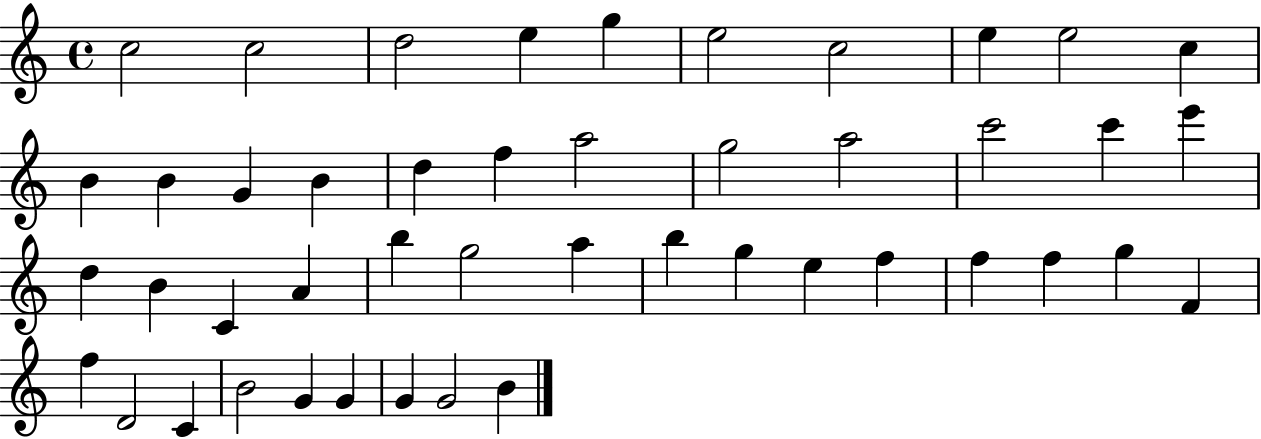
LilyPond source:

{
  \clef treble
  \time 4/4
  \defaultTimeSignature
  \key c \major
  c''2 c''2 | d''2 e''4 g''4 | e''2 c''2 | e''4 e''2 c''4 | \break b'4 b'4 g'4 b'4 | d''4 f''4 a''2 | g''2 a''2 | c'''2 c'''4 e'''4 | \break d''4 b'4 c'4 a'4 | b''4 g''2 a''4 | b''4 g''4 e''4 f''4 | f''4 f''4 g''4 f'4 | \break f''4 d'2 c'4 | b'2 g'4 g'4 | g'4 g'2 b'4 | \bar "|."
}